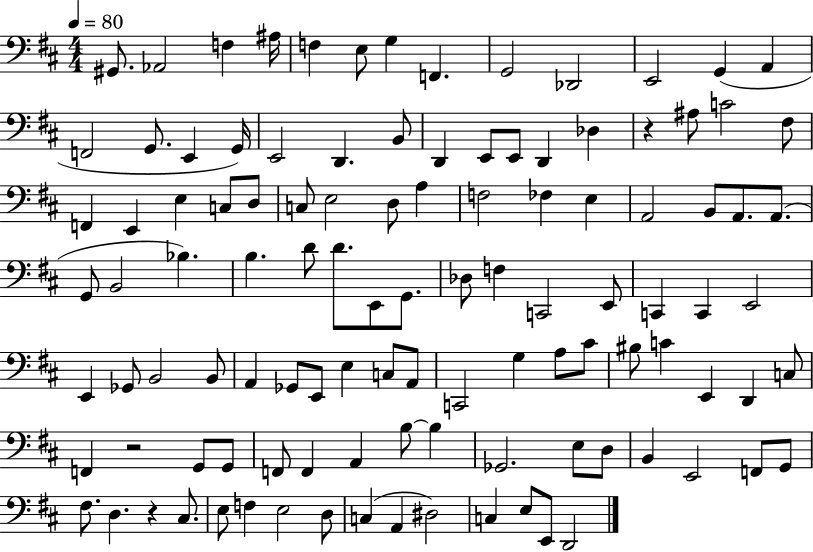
X:1
T:
M:4/4
L:1/8
Q:1/4=80
K:D clef=bass
^G,,3/2 _A,,4 =F,2 ^A,/2 | =F,2 E, G,2 =F,,3 | G,,4 _D,,4 | E,,4 (G,,2 A,,2 |
=F,,4 G,,3/2 E,,2 G,,/2) | E,,4 D,,3 B,, | D,,2 E,, E,, D,,2 _D,2 | z2 ^A, =C4 F, |
=F,,2 E,,2 E,2 =C, D, | =C, E,4 D, A,2 | =F,4 _F,2 E,2 | A,,4 B,, A,,3/2 (A,,3/2 |
G,, B,,4 _B,3) | B,3 D D3/2 E,, G,,3/2 | _D, =F,2 =C,,4 E,, | =C,,2 =C,,2 E,,4 |
E,,2 _G,, B,,4 B,, | A,,2 _G,, E,, E,2 =C, A,, | =C,,4 G,2 A, ^C | ^B, =C2 E,,2 D,,2 =C, |
=F,,2 z4 G,, G,, | =F,, =F,,2 A,,2 B,- B,2 | _G,,6 E, D, | B,,2 E,,4 =F,, G,, |
F,3/2 D,3 z2 C,3/2 | E, =F,2 E,4 D, | (=C,2 A,,2 ^D,4) | =C,2 E, E,, D,,4 |]